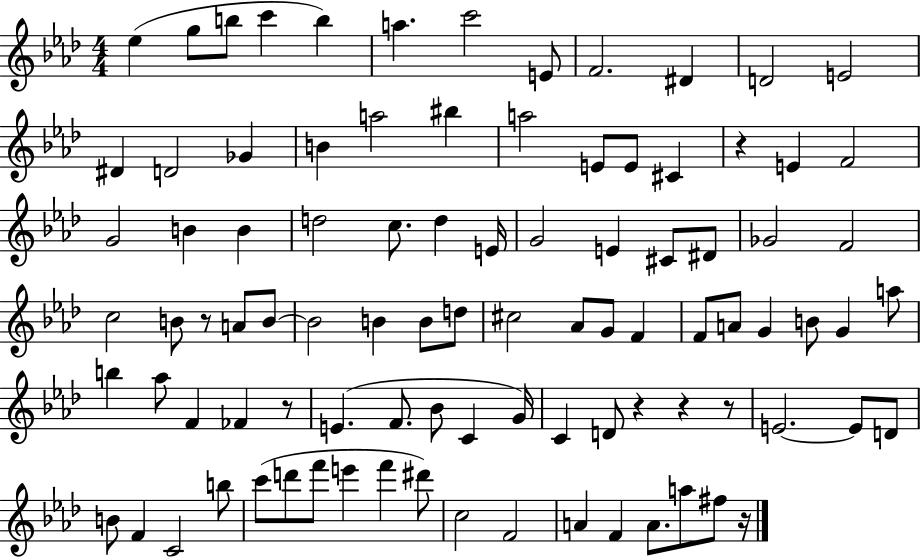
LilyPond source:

{
  \clef treble
  \numericTimeSignature
  \time 4/4
  \key aes \major
  ees''4( g''8 b''8 c'''4 b''4) | a''4. c'''2 e'8 | f'2. dis'4 | d'2 e'2 | \break dis'4 d'2 ges'4 | b'4 a''2 bis''4 | a''2 e'8 e'8 cis'4 | r4 e'4 f'2 | \break g'2 b'4 b'4 | d''2 c''8. d''4 e'16 | g'2 e'4 cis'8 dis'8 | ges'2 f'2 | \break c''2 b'8 r8 a'8 b'8~ | b'2 b'4 b'8 d''8 | cis''2 aes'8 g'8 f'4 | f'8 a'8 g'4 b'8 g'4 a''8 | \break b''4 aes''8 f'4 fes'4 r8 | e'4.( f'8. bes'8 c'4 g'16) | c'4 d'8 r4 r4 r8 | e'2.~ e'8 d'8 | \break b'8 f'4 c'2 b''8 | c'''8( d'''8 f'''8 e'''4 f'''4 dis'''8) | c''2 f'2 | a'4 f'4 a'8. a''8 fis''8 r16 | \break \bar "|."
}